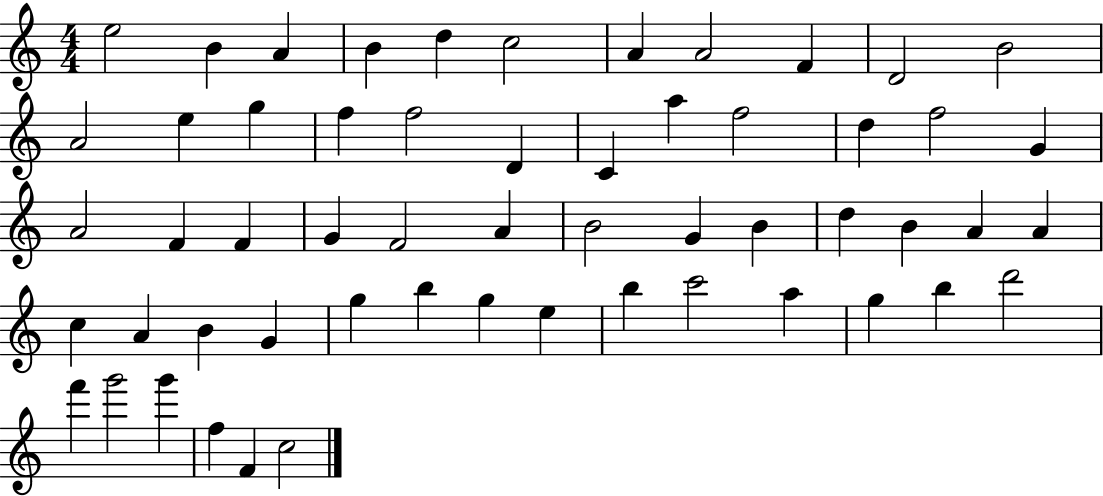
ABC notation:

X:1
T:
M:4/4
L:1/8
K:C
e4 B2 A2 | B2 d2 c4 | A2 A4 F2 | D4 B4 |
A4 e2 g2 | f2 f4 D2 | C2 a2 f4 | d2 f4 G2 |
A4 F2 F2 | G2 F4 A2 | B4 G2 B2 | d2 B2 A2 A2 |
c2 A2 B2 G2 | g2 b2 g2 e2 | b2 c'4 a2 | g2 b2 d'4 |
f'2 g'4 g'2 | f2 F2 c4 |]